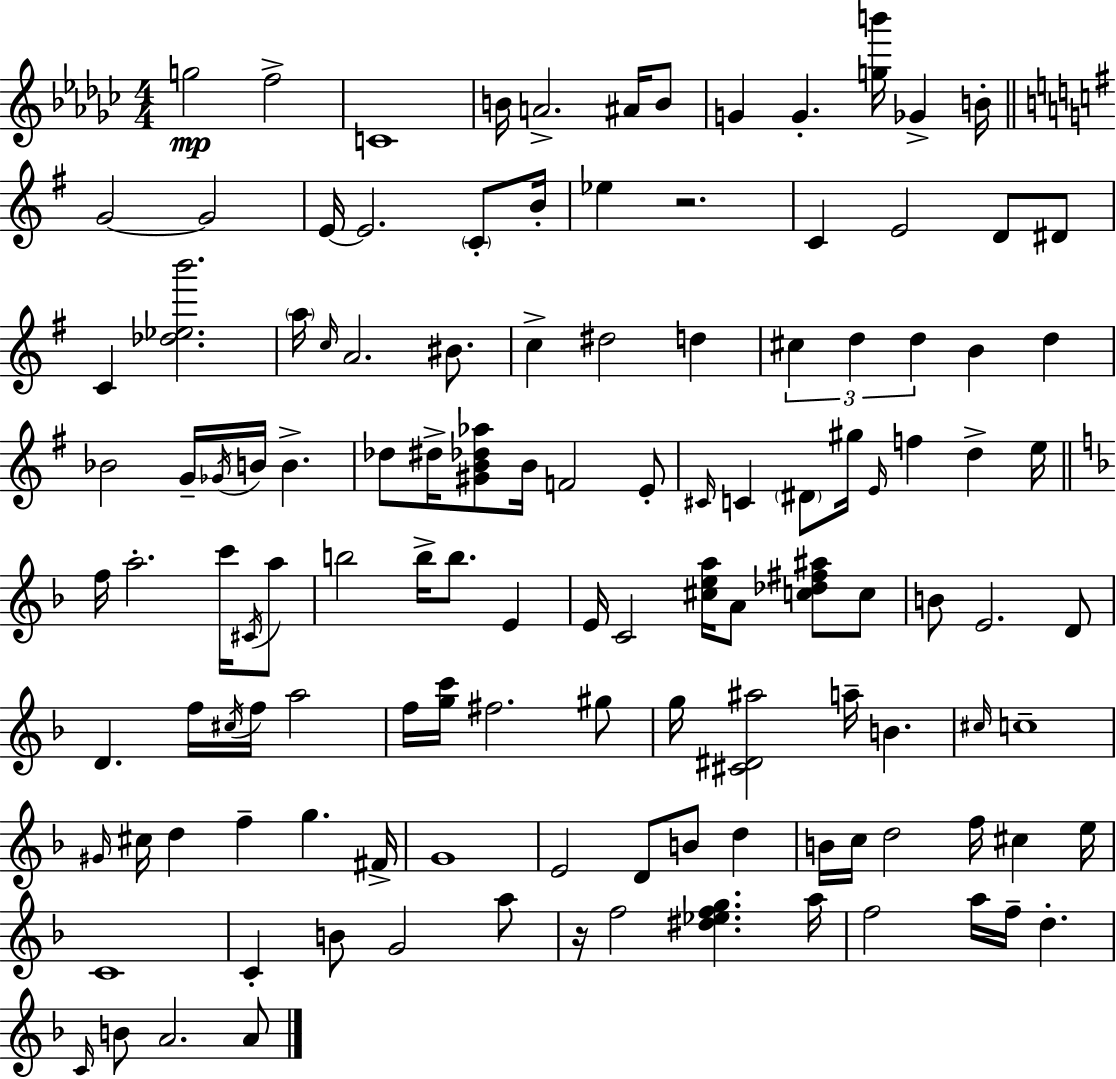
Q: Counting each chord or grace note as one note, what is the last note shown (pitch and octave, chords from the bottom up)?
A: A4